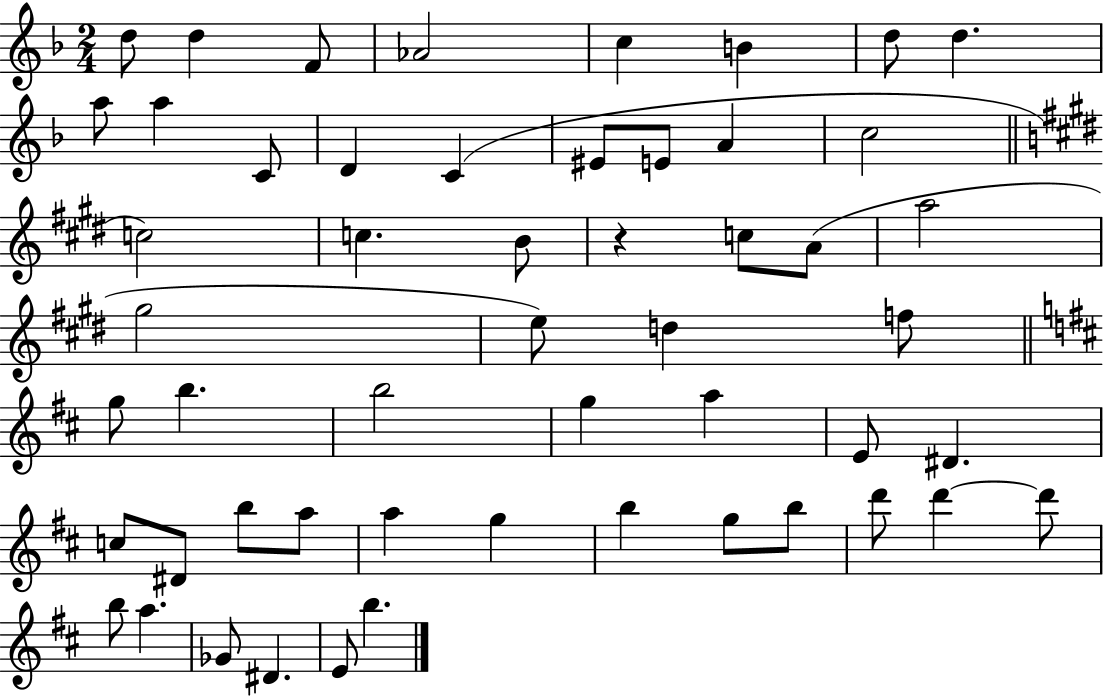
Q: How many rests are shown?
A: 1